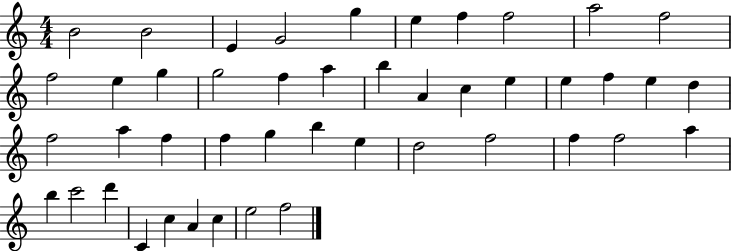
{
  \clef treble
  \numericTimeSignature
  \time 4/4
  \key c \major
  b'2 b'2 | e'4 g'2 g''4 | e''4 f''4 f''2 | a''2 f''2 | \break f''2 e''4 g''4 | g''2 f''4 a''4 | b''4 a'4 c''4 e''4 | e''4 f''4 e''4 d''4 | \break f''2 a''4 f''4 | f''4 g''4 b''4 e''4 | d''2 f''2 | f''4 f''2 a''4 | \break b''4 c'''2 d'''4 | c'4 c''4 a'4 c''4 | e''2 f''2 | \bar "|."
}